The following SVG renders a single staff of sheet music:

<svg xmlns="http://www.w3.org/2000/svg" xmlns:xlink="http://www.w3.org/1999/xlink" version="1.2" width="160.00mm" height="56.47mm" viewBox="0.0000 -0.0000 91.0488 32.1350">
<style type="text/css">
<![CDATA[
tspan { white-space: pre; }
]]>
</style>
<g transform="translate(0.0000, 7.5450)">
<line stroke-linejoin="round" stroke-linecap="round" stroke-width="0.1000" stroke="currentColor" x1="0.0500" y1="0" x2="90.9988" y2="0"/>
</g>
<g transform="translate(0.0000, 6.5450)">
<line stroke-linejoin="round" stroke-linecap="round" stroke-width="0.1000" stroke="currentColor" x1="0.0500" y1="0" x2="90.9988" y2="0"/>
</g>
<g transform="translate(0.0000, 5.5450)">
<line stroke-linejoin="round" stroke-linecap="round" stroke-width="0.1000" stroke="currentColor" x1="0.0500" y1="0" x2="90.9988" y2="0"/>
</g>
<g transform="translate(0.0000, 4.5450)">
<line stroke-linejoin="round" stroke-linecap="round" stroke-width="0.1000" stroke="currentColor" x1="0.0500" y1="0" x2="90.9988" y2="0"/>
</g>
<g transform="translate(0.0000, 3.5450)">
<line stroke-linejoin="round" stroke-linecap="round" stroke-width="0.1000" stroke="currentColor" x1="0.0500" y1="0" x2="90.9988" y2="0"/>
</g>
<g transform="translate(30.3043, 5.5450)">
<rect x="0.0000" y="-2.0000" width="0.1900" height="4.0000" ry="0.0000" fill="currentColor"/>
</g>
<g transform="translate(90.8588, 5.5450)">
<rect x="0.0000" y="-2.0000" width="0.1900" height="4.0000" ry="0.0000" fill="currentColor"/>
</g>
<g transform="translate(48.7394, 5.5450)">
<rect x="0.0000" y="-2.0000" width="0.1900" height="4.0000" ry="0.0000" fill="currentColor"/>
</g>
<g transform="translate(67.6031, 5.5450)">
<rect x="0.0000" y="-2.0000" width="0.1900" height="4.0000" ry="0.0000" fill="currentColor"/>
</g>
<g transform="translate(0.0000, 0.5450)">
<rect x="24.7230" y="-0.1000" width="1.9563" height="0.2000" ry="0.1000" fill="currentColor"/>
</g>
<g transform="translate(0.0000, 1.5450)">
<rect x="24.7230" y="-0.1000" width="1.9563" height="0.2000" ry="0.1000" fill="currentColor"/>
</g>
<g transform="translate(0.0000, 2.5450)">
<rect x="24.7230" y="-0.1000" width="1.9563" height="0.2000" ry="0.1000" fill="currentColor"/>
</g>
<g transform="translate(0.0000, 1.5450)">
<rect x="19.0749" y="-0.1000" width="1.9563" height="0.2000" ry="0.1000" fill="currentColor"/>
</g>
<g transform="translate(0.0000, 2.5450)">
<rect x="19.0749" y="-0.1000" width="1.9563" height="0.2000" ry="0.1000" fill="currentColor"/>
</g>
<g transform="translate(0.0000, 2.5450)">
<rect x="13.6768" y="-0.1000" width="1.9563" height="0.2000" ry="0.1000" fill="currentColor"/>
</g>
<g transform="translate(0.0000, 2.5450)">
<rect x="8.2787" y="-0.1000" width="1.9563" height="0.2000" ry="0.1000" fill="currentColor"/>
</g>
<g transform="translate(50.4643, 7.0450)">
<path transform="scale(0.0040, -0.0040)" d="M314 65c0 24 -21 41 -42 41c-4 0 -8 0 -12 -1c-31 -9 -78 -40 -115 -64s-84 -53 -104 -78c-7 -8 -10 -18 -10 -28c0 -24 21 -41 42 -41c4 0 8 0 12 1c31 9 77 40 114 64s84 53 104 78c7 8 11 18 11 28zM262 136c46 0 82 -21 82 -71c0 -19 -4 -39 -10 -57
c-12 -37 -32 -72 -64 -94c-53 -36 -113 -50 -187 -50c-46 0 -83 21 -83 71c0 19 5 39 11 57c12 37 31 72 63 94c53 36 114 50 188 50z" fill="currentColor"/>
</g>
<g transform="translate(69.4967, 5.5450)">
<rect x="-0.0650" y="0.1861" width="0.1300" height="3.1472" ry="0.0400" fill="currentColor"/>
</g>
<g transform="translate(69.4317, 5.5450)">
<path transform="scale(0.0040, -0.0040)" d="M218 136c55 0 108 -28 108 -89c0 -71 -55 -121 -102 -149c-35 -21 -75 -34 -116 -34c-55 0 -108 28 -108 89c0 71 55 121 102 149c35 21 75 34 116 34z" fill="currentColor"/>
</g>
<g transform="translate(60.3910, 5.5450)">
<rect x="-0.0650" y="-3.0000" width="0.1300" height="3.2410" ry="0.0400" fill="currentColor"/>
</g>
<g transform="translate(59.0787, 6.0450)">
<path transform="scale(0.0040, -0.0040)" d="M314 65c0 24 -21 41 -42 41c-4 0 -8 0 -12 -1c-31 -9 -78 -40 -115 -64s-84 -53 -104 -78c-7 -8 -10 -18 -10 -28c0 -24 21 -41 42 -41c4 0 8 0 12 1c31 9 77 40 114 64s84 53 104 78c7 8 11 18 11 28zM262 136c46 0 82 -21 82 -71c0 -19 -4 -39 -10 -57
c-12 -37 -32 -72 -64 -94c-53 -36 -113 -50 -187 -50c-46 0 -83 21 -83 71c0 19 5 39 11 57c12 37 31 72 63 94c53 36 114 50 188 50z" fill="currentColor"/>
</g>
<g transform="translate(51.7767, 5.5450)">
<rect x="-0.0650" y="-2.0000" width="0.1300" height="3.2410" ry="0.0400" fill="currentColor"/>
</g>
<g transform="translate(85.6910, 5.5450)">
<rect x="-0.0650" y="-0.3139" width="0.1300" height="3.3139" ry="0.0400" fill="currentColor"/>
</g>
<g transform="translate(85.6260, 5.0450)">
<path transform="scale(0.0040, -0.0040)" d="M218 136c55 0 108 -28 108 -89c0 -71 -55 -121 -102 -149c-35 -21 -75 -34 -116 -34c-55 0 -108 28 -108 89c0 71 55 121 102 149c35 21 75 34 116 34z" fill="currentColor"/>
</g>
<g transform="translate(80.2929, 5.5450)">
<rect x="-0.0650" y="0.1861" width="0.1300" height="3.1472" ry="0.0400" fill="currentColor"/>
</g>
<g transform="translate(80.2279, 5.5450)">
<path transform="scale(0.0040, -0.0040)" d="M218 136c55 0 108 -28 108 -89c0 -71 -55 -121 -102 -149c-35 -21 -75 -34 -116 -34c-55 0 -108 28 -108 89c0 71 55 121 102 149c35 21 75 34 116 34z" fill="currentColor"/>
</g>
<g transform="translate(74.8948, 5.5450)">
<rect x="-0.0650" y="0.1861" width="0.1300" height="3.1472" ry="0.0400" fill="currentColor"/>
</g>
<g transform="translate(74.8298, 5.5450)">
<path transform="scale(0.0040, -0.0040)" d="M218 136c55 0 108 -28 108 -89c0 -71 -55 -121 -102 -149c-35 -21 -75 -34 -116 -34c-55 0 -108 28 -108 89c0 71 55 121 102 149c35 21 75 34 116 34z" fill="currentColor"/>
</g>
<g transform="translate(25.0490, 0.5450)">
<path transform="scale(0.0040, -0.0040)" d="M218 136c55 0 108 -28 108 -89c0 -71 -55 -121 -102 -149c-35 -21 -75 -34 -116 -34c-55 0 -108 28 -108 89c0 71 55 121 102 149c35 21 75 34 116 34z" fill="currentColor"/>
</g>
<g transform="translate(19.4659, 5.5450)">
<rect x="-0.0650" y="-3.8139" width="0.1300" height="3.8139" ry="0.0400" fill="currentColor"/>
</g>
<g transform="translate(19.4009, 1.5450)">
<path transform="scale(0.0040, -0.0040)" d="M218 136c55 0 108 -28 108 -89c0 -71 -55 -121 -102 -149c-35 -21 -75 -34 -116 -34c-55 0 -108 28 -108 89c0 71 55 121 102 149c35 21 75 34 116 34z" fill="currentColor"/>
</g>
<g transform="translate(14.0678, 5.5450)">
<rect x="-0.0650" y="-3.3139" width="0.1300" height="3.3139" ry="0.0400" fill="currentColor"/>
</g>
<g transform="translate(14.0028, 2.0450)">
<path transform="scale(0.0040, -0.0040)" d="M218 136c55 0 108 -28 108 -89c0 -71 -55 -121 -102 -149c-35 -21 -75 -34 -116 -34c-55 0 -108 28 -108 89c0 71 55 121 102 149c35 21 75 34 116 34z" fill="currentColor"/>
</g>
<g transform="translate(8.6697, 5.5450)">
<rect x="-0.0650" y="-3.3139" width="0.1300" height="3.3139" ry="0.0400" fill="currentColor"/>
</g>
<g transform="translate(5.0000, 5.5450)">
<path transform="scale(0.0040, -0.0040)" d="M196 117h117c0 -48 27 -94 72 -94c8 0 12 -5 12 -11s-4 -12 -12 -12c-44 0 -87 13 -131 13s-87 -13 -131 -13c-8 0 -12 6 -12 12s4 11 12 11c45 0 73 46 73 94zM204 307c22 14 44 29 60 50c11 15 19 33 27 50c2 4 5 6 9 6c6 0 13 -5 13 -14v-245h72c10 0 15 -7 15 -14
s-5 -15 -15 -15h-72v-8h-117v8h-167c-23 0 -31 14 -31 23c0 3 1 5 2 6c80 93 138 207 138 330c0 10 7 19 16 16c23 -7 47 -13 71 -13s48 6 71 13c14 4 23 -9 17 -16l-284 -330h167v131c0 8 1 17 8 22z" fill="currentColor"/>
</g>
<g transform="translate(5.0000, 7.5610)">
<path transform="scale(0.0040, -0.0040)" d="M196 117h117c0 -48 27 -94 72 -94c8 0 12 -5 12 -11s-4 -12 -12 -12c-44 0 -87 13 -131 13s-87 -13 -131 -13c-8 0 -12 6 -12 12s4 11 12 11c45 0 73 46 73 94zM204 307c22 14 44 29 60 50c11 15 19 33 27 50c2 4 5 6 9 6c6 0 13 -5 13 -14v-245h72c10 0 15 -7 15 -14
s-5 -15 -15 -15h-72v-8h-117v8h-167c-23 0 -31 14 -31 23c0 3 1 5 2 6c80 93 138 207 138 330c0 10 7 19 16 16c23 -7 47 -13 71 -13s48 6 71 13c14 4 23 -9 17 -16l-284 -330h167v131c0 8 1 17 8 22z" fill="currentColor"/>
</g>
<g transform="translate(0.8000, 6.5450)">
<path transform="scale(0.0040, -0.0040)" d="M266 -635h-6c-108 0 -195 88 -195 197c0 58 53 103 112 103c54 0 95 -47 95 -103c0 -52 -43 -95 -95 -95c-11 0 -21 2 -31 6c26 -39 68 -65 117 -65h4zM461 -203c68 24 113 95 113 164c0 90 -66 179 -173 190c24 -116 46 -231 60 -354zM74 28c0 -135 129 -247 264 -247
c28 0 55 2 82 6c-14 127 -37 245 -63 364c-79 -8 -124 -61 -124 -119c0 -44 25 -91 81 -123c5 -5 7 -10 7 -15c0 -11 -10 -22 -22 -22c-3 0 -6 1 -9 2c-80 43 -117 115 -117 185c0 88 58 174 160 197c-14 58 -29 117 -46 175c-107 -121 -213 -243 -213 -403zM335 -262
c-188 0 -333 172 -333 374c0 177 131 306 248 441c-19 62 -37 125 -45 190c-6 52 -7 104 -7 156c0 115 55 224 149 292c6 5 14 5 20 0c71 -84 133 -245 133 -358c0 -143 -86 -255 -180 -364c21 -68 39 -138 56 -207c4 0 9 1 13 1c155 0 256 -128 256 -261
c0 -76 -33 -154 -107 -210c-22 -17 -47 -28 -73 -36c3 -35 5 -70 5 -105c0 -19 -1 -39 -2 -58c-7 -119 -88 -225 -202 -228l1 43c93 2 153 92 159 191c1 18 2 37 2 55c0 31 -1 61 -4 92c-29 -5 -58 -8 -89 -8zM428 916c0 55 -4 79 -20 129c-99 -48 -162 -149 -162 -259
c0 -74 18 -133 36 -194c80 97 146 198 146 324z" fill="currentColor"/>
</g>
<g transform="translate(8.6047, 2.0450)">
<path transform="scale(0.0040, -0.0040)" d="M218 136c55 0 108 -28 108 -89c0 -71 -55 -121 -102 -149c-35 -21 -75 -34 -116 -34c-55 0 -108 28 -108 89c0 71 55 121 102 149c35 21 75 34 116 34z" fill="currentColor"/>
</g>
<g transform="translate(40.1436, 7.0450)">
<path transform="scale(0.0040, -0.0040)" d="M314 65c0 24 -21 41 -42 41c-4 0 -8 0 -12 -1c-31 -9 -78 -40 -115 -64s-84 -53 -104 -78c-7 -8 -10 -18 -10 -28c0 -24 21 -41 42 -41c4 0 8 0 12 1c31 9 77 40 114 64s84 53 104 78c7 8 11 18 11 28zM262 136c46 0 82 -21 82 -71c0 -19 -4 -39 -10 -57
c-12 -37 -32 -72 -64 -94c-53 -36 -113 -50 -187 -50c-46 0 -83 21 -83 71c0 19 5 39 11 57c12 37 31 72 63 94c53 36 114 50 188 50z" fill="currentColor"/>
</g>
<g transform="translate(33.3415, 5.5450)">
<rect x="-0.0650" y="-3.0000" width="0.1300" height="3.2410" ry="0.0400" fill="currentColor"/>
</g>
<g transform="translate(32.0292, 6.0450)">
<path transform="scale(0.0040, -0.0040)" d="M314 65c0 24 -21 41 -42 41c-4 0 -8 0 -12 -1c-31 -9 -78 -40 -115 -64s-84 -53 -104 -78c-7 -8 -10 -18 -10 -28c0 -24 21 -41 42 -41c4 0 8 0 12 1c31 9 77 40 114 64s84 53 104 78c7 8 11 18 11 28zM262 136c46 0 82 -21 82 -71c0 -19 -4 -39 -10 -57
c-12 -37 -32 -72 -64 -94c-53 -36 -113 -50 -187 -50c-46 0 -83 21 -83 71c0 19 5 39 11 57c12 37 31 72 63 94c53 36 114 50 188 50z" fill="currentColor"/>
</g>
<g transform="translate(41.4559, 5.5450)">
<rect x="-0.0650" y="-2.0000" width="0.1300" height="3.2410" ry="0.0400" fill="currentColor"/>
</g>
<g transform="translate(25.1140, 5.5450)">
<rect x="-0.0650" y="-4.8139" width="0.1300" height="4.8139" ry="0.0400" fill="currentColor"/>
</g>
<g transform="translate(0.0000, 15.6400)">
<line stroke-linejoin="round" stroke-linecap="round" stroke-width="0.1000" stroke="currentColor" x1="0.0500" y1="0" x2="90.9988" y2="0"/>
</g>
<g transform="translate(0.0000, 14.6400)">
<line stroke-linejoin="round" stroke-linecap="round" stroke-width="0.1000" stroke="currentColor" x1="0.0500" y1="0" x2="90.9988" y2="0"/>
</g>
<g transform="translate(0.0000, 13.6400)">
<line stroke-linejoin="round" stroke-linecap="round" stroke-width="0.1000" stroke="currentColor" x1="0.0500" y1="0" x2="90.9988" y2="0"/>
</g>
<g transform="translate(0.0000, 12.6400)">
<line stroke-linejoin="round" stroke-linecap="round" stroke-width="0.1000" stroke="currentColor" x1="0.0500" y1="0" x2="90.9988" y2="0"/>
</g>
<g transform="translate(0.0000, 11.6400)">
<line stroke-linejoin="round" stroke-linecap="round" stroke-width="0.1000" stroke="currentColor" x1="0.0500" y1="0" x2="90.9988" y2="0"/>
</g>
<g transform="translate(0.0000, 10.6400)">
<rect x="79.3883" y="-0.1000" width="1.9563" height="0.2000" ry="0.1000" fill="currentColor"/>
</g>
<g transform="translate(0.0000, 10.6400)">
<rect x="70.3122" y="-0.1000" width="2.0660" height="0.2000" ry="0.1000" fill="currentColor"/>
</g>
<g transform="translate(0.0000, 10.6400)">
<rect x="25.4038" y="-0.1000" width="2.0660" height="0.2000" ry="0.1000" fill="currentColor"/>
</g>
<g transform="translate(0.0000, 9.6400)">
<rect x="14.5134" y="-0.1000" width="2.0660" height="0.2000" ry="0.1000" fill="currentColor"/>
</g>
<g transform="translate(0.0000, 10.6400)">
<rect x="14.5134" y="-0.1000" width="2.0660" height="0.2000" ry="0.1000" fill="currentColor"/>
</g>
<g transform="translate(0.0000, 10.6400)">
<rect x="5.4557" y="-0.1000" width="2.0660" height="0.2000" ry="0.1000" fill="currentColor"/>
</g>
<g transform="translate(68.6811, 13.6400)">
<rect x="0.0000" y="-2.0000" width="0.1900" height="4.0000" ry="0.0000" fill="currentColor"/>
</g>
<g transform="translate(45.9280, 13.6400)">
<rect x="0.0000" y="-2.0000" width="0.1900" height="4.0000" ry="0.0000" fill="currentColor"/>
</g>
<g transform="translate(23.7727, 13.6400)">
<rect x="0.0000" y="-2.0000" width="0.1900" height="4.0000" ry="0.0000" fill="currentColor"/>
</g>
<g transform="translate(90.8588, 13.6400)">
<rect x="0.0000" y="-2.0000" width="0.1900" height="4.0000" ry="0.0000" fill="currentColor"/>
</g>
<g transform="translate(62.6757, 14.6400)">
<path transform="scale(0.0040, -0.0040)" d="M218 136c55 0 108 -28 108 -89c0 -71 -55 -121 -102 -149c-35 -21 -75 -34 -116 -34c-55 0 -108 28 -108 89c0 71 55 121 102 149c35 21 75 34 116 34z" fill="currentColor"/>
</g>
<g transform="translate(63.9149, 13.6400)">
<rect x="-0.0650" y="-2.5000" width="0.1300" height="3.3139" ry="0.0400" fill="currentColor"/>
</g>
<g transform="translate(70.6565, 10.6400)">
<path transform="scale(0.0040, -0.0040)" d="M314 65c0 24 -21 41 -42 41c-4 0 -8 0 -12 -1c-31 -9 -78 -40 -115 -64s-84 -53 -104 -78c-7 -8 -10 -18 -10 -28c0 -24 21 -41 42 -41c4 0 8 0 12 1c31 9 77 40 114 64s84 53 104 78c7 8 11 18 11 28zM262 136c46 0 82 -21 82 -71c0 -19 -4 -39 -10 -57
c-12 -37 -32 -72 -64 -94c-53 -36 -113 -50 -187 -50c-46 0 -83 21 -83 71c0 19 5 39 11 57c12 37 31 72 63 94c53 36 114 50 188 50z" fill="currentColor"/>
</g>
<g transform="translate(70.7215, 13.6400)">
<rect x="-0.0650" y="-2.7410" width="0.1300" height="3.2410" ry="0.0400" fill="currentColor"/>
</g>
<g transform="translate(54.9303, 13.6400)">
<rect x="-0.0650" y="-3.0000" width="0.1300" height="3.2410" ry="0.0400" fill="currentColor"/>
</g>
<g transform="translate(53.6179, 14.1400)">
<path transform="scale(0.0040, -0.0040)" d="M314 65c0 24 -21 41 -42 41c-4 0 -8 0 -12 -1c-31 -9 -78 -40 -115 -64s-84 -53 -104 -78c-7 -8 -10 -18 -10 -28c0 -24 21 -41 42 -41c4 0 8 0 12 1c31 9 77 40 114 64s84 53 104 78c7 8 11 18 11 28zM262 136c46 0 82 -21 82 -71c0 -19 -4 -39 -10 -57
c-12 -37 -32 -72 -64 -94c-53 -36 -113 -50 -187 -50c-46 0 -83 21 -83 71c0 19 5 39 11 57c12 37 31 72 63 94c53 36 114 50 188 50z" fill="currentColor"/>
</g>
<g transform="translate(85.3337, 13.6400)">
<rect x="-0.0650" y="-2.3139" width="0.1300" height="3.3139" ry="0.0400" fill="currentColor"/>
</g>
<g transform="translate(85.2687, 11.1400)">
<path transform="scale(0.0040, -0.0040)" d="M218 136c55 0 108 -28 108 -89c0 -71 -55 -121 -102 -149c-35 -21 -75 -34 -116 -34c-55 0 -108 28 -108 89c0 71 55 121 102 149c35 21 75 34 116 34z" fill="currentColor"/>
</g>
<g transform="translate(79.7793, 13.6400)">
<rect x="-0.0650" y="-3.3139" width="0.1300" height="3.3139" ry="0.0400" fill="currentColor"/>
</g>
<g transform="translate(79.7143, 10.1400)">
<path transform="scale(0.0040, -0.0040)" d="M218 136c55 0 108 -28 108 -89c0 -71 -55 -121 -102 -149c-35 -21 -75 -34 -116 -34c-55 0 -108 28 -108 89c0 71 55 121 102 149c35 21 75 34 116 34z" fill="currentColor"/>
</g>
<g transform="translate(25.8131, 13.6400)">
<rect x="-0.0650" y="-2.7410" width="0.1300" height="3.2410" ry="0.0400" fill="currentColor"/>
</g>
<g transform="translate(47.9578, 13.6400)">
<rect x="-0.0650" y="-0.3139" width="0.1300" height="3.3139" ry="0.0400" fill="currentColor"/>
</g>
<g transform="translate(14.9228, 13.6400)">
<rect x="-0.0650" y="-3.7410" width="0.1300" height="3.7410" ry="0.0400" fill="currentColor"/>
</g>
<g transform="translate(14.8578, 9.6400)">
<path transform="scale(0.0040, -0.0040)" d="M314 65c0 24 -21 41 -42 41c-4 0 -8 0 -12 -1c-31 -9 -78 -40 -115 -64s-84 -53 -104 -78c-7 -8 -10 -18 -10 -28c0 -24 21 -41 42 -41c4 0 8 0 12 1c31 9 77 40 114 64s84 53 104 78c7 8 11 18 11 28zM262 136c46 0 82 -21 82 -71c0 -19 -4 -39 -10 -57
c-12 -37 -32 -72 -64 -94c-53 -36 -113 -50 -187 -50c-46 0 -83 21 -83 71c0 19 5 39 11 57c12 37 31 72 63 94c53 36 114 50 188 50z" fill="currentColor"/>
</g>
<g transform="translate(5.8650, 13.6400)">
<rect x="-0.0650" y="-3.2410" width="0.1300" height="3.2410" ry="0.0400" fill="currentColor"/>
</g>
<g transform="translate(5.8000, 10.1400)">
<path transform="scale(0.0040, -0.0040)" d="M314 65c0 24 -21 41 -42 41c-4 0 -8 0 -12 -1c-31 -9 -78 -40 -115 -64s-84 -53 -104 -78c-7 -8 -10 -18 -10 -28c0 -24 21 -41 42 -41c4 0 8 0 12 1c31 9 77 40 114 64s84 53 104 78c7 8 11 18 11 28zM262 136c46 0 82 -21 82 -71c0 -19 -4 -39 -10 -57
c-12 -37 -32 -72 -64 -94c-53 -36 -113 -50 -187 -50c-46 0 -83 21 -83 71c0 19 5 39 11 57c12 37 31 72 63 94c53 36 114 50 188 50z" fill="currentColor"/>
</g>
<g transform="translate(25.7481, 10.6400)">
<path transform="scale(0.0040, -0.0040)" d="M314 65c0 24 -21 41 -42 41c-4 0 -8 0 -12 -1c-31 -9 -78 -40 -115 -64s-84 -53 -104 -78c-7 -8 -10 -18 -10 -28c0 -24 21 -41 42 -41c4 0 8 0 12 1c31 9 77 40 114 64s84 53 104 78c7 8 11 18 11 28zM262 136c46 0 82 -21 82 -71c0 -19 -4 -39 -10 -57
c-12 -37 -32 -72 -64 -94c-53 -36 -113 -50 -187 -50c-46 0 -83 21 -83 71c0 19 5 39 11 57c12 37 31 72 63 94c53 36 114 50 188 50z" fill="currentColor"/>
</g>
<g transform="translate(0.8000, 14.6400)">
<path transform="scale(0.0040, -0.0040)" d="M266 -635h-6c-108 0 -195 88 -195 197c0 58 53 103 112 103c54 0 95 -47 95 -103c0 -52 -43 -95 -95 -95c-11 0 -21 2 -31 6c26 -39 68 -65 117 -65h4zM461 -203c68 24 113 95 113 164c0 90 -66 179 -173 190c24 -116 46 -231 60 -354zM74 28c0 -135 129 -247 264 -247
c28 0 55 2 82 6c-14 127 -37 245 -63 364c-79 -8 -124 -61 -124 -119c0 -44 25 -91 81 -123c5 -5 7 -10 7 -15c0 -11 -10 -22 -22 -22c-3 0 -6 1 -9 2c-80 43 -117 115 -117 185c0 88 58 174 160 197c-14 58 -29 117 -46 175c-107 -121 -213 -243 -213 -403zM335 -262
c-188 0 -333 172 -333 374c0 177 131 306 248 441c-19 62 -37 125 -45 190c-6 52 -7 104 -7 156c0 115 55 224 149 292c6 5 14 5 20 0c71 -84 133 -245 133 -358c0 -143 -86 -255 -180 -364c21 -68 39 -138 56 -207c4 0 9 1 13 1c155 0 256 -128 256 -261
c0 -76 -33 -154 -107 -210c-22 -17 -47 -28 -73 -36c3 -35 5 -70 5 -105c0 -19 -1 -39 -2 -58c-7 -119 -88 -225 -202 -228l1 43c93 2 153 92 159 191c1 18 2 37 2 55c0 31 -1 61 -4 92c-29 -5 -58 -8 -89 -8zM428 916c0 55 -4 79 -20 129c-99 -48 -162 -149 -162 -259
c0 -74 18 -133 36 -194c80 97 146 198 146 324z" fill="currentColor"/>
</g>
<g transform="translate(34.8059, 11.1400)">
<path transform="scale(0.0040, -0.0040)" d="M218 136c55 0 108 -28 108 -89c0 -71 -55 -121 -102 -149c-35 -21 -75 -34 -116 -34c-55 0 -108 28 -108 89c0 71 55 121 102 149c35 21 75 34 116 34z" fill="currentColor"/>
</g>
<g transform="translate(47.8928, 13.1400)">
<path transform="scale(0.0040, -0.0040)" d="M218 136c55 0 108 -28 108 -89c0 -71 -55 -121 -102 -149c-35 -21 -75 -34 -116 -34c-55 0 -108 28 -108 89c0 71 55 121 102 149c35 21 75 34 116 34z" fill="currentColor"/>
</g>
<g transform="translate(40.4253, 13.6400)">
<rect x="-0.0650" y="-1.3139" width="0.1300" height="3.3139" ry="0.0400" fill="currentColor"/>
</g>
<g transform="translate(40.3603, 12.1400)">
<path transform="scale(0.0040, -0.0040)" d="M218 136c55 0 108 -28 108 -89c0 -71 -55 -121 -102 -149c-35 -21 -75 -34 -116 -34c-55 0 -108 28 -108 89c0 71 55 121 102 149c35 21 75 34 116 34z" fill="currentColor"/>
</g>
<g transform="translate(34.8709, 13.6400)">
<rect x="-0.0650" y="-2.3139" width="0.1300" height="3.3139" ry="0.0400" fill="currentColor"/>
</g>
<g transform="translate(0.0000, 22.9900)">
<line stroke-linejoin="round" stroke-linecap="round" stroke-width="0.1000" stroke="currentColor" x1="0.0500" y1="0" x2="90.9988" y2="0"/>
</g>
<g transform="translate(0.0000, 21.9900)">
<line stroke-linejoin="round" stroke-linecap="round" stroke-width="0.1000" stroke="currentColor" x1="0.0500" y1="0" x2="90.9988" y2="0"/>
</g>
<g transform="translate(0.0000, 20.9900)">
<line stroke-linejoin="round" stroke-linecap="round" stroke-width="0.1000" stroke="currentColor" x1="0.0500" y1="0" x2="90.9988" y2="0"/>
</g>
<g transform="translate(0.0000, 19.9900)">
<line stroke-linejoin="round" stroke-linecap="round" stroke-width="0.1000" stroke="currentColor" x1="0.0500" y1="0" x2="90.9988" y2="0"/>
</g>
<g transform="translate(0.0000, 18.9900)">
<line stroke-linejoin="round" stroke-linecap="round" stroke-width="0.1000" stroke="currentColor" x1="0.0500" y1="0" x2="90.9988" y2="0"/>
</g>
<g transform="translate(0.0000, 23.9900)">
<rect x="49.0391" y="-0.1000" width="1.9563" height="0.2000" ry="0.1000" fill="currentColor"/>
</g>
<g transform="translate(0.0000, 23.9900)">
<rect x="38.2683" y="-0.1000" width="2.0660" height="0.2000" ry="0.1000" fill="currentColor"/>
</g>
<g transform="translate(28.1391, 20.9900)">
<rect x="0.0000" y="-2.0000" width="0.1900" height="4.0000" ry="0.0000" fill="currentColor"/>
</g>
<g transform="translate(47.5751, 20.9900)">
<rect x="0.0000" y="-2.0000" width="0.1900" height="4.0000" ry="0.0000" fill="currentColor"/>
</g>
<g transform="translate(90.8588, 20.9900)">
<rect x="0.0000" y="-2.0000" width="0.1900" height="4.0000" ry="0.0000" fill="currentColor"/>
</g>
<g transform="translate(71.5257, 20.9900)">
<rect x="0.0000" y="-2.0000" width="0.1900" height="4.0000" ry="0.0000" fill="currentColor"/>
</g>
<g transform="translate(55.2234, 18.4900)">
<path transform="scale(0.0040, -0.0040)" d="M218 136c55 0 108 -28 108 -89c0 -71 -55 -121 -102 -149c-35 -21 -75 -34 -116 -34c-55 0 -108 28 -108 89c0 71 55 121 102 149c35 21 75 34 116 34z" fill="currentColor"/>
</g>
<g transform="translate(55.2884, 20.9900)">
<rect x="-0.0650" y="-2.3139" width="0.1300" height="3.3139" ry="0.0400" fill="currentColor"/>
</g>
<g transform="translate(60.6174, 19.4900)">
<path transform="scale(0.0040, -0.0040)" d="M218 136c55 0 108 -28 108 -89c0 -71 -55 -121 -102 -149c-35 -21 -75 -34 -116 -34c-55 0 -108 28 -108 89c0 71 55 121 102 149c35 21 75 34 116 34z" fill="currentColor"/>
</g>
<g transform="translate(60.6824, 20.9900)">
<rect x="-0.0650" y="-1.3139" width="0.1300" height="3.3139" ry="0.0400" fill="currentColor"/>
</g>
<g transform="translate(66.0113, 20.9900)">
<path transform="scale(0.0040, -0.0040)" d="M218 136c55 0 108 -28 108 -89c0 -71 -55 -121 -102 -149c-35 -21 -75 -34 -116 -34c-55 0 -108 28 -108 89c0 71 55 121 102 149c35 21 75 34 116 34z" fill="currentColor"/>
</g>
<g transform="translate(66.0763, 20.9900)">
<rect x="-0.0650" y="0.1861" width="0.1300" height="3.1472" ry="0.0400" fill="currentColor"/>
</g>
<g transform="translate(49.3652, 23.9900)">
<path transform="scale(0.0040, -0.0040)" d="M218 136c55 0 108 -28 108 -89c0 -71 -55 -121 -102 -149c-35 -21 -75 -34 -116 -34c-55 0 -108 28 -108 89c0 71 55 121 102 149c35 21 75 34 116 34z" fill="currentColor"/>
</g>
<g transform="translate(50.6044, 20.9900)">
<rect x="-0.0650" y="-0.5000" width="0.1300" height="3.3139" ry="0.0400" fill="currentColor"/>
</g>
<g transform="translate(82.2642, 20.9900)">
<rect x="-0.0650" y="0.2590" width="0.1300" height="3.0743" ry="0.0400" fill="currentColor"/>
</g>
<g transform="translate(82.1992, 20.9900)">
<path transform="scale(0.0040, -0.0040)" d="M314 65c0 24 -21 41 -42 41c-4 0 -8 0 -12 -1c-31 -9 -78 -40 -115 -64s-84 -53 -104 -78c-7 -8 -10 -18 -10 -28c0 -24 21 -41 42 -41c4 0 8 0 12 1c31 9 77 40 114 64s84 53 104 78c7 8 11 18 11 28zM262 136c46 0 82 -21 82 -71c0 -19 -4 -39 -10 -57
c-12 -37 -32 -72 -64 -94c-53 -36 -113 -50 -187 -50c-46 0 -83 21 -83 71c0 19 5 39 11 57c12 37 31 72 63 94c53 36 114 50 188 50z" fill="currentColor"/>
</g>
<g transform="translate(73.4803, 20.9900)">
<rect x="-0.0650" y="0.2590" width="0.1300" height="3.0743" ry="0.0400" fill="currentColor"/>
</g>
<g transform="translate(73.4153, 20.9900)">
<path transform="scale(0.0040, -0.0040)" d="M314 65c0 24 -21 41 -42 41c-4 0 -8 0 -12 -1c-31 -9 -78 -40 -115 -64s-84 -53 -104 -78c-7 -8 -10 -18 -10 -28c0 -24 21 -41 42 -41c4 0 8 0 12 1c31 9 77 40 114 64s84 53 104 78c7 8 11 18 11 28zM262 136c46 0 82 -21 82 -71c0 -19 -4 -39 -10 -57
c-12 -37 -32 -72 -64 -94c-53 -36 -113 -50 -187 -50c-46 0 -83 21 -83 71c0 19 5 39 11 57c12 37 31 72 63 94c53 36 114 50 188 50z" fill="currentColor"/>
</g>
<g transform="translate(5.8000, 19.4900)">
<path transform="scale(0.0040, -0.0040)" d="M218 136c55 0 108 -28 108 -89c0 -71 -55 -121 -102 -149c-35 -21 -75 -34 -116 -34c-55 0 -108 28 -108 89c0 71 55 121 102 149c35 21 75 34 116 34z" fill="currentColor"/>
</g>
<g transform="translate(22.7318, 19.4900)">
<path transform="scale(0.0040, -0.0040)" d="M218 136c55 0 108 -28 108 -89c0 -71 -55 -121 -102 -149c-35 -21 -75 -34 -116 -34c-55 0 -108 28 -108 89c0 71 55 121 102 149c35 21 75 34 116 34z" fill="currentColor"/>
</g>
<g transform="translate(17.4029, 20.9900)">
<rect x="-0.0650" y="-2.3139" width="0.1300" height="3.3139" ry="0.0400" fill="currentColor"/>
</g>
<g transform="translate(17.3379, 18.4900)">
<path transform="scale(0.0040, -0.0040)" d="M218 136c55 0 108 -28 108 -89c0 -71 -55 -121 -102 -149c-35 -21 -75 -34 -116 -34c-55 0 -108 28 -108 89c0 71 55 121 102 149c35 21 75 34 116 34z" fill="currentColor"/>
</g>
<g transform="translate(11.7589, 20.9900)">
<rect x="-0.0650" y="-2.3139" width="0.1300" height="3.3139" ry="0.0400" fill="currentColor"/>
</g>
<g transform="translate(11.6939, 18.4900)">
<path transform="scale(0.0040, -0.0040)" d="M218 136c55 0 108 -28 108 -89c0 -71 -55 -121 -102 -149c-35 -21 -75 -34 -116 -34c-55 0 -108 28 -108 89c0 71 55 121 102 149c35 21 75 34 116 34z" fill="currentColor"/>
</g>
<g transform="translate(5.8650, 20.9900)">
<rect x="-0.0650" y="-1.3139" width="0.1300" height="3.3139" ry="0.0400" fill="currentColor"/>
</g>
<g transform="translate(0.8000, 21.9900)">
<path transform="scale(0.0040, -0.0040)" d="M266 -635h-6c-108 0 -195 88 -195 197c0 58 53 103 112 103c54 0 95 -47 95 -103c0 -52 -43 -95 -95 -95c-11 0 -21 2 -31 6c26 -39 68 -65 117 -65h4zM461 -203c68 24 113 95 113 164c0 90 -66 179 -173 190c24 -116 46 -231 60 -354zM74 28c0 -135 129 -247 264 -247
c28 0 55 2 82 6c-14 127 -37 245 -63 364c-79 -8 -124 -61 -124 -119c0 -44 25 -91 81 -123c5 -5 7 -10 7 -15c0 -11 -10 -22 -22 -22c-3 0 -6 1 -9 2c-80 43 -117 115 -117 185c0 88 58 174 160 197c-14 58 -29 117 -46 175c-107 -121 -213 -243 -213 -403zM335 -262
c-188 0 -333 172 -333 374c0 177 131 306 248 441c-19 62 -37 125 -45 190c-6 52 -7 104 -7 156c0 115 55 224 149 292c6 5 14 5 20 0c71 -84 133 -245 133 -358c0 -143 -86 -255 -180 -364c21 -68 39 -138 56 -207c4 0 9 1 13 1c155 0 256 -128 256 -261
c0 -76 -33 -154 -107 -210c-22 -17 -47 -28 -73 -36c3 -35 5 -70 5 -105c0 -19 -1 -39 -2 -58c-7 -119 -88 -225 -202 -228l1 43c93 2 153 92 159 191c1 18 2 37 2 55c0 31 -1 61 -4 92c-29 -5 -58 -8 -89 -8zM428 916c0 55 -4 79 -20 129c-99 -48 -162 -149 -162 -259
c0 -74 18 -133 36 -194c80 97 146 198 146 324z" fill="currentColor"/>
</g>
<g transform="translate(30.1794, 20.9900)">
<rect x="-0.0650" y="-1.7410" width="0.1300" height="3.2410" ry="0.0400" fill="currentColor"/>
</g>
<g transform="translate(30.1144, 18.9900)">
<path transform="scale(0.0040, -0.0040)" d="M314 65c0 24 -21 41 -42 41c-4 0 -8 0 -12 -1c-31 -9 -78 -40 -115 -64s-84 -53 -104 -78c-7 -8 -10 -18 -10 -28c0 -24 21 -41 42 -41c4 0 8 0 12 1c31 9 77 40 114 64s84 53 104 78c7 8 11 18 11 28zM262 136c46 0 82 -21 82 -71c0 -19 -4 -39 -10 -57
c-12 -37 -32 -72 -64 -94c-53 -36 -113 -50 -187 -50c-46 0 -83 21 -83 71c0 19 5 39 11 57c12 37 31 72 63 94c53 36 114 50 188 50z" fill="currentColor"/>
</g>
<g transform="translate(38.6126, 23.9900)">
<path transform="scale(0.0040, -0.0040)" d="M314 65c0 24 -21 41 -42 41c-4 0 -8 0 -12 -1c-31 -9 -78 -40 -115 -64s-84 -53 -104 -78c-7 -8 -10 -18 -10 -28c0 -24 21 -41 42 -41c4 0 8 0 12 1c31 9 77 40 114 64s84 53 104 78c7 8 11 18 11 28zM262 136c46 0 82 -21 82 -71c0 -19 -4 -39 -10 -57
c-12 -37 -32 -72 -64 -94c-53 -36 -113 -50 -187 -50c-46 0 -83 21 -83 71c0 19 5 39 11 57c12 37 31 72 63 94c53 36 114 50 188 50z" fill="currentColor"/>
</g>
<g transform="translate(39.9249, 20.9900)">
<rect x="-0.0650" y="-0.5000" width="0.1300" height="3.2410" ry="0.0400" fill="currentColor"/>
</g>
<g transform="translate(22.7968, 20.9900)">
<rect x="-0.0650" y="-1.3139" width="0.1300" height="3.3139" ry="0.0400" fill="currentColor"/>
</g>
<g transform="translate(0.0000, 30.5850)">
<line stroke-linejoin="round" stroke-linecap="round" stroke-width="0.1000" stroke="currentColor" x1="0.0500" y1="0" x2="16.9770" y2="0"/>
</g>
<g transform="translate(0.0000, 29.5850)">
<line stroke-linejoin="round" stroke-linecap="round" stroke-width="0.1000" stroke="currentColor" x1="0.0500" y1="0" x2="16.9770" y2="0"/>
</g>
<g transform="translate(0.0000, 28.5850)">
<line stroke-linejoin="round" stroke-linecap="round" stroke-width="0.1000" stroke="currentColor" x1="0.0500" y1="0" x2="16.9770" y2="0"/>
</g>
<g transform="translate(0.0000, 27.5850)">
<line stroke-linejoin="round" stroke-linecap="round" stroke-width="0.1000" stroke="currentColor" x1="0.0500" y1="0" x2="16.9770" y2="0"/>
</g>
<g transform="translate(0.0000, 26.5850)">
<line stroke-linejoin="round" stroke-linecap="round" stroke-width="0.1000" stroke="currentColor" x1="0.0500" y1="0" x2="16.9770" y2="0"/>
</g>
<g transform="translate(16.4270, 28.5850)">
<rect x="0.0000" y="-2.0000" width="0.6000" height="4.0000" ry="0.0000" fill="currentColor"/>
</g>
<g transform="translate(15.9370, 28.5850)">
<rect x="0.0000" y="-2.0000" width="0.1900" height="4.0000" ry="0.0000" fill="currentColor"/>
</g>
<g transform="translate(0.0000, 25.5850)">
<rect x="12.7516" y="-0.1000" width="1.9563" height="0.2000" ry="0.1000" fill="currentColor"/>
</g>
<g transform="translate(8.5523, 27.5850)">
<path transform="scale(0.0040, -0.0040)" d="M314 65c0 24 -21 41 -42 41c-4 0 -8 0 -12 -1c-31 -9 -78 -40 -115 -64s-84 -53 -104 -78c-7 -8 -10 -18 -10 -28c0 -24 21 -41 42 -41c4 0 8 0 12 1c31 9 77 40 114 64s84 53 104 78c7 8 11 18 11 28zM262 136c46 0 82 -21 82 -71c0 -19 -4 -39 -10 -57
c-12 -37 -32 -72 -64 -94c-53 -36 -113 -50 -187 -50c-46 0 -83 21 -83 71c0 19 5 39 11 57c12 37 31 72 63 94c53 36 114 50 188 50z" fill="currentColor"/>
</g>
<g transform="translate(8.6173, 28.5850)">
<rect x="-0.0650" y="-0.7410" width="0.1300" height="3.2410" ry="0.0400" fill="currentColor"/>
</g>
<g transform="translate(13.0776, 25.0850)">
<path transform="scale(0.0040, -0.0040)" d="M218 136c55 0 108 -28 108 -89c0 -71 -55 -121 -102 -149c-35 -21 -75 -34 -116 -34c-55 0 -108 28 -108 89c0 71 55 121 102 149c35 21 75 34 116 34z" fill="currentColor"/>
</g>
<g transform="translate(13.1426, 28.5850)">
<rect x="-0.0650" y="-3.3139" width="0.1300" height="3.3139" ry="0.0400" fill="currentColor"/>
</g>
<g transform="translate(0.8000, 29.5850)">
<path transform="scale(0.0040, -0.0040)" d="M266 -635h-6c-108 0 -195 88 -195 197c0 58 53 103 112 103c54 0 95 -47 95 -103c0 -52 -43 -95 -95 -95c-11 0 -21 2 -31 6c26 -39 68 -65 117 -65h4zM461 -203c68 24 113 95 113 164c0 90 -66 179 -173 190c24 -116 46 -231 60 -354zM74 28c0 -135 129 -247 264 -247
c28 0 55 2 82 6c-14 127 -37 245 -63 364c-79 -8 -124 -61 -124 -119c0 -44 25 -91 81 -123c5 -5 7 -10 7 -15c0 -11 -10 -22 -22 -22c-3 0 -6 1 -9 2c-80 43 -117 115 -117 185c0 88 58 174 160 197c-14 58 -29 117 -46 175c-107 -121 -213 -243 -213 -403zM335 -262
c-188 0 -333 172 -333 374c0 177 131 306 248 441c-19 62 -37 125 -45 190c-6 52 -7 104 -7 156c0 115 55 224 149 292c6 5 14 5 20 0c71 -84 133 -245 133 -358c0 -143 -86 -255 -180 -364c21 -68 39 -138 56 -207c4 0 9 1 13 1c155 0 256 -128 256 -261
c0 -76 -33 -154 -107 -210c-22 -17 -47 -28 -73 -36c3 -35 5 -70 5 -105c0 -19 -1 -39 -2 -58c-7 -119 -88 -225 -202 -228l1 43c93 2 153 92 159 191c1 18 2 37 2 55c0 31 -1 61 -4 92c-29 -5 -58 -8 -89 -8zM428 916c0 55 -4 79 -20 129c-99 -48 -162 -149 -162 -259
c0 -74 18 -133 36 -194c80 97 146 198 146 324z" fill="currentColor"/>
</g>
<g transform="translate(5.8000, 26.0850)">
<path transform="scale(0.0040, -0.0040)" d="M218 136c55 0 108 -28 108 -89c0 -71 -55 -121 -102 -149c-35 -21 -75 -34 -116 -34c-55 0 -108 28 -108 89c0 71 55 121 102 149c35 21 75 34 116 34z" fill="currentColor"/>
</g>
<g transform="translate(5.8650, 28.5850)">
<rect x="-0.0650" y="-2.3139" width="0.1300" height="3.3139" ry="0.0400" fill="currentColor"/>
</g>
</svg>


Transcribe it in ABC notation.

X:1
T:
M:4/4
L:1/8
K:C
b2 b2 c'2 e'2 | A4 F4 | F4 A4 | B2 B2 B2 c2 |
b4 c'4 | a4 g2 e2 | c2 A4 G2 | a4 b2 g2 |
e2 g2 g2 e2 | f4 C4 | C2 g2 e2 B2 | B4 B4 |
g2 d4 b2 |]